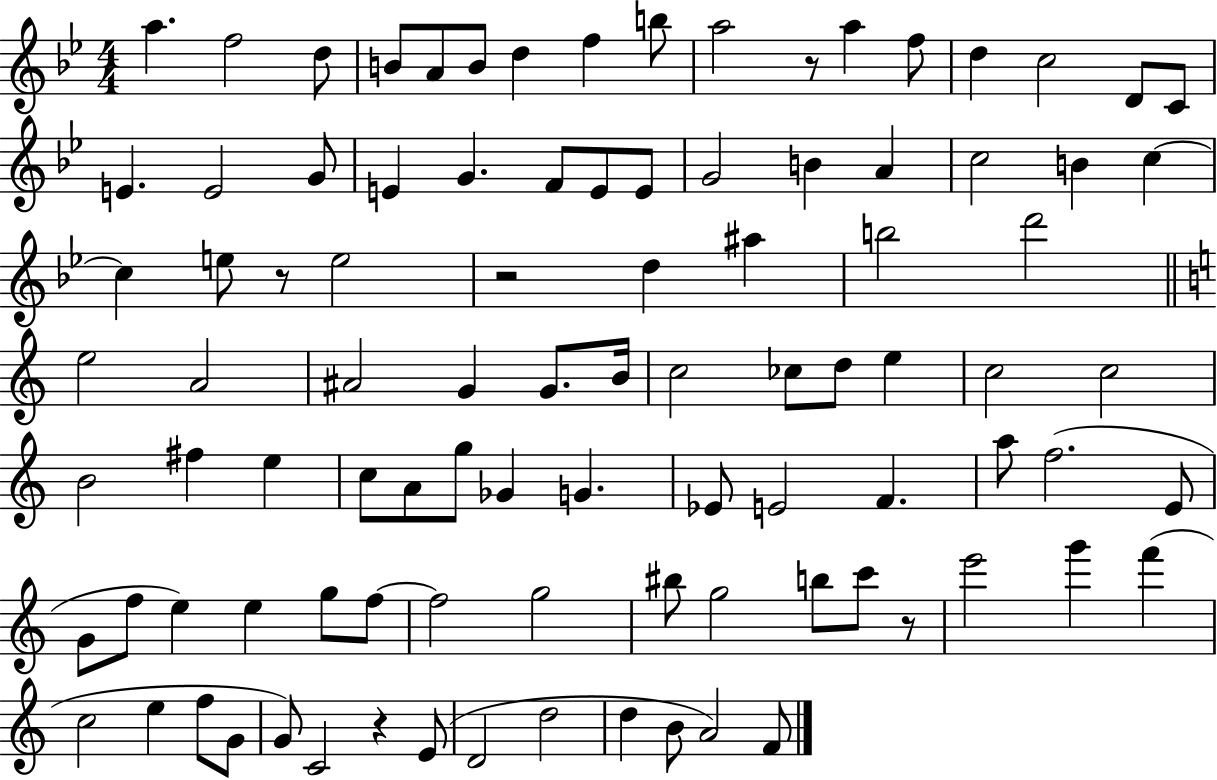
X:1
T:
M:4/4
L:1/8
K:Bb
a3 f4 d | =B A =B d2 f2 =b | a4 z a2 f | d2 c4 D C |
=E3 =E4 G | =E2 G3 F =E =E | G4 =B2 A2 | c4 =B2 c2- |
c2 =e z =e4 | z4 d2 ^a2 | =b4 d'4 ||
K:Am
e4 A4 | ^A4 G2 G3/2 B/2 | c4 _c d e2 | c4 c4 |
B4 ^f2 e2 | c A g _G2 =G3 | _E =E4 F3 | a (f6 E |
G f e2) e2 g f- | f4 g4 | ^b g4 =b c' z | e'4 g'2 (f'2 |
c4 e2 f G | G) C4 z2 (E | D4 d4 | d2 B A4) F |]